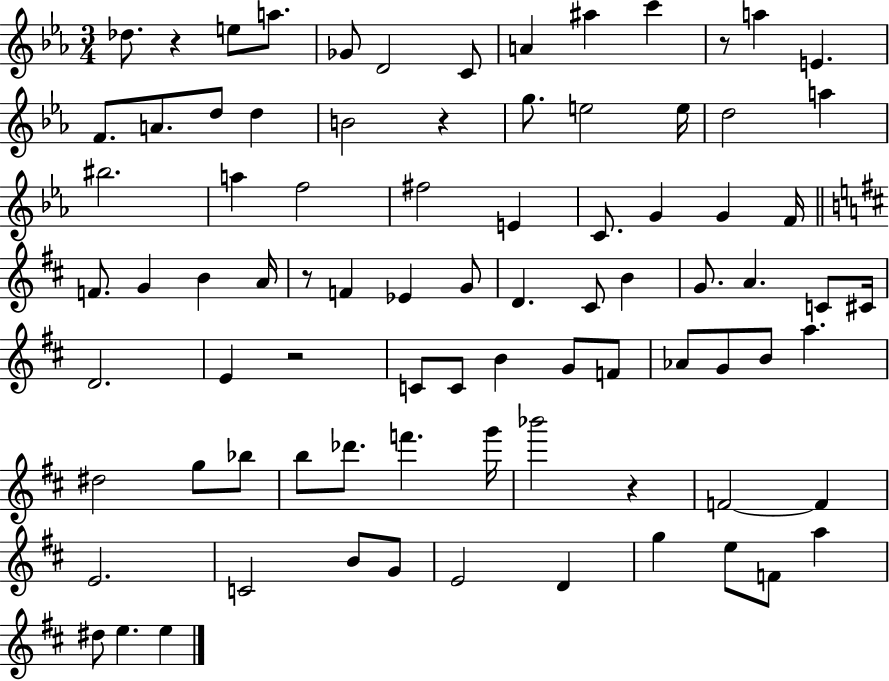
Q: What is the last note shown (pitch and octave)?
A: E5